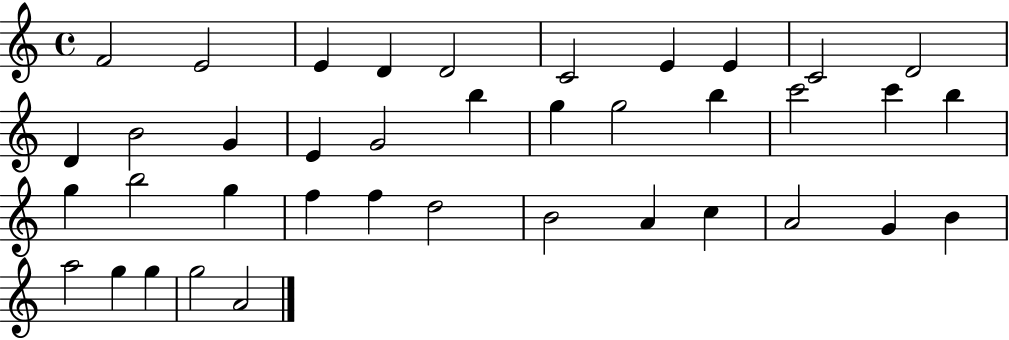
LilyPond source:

{
  \clef treble
  \time 4/4
  \defaultTimeSignature
  \key c \major
  f'2 e'2 | e'4 d'4 d'2 | c'2 e'4 e'4 | c'2 d'2 | \break d'4 b'2 g'4 | e'4 g'2 b''4 | g''4 g''2 b''4 | c'''2 c'''4 b''4 | \break g''4 b''2 g''4 | f''4 f''4 d''2 | b'2 a'4 c''4 | a'2 g'4 b'4 | \break a''2 g''4 g''4 | g''2 a'2 | \bar "|."
}